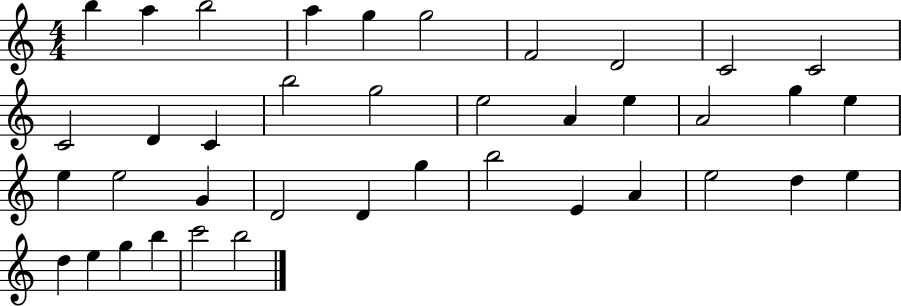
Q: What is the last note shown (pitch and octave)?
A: B5